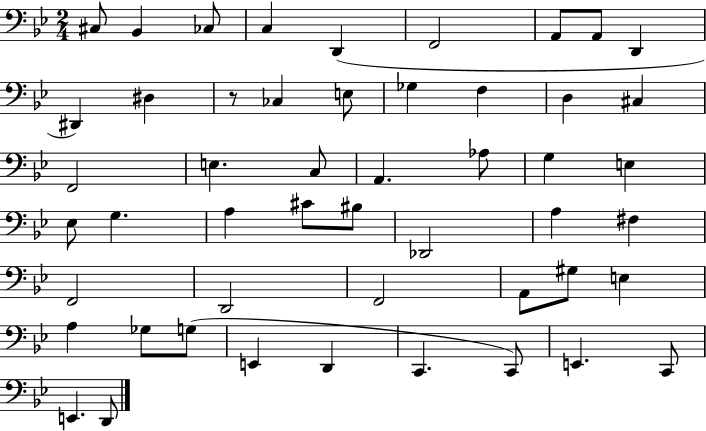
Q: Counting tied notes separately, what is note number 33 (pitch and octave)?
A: F2